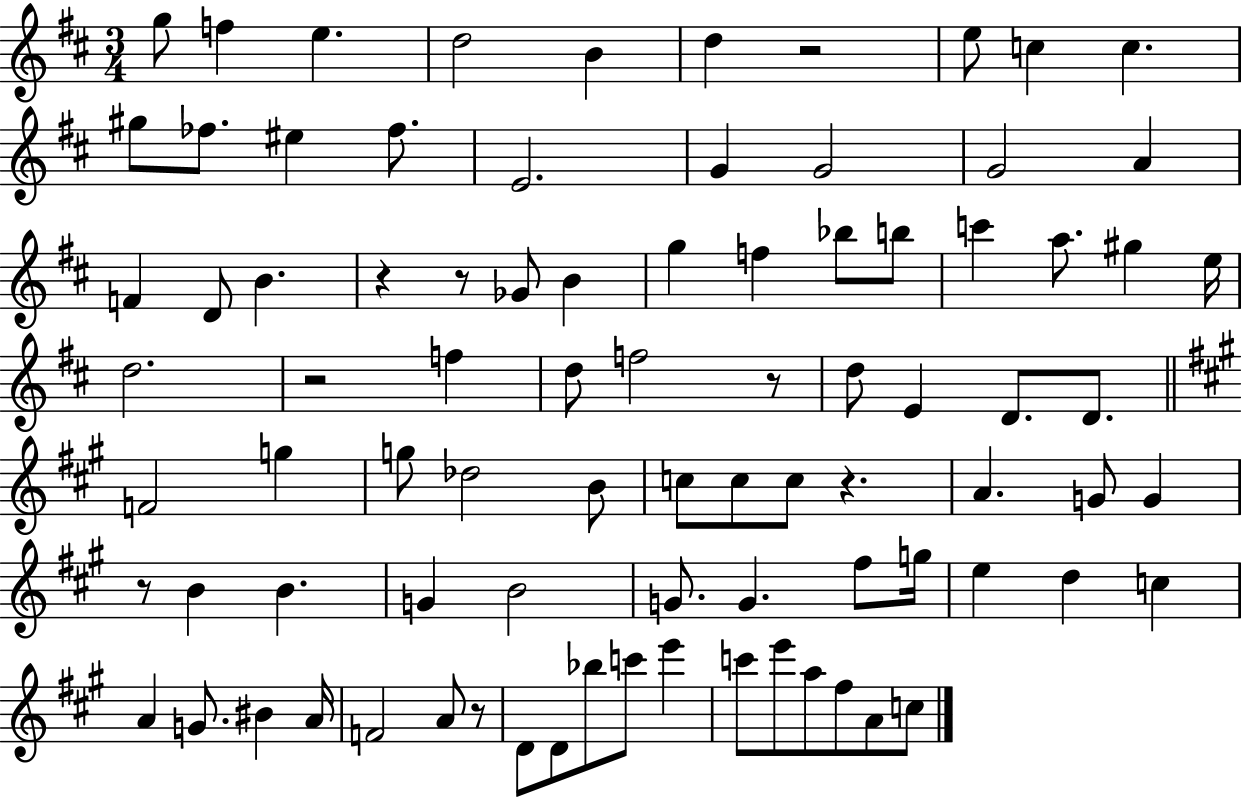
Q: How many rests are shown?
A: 8